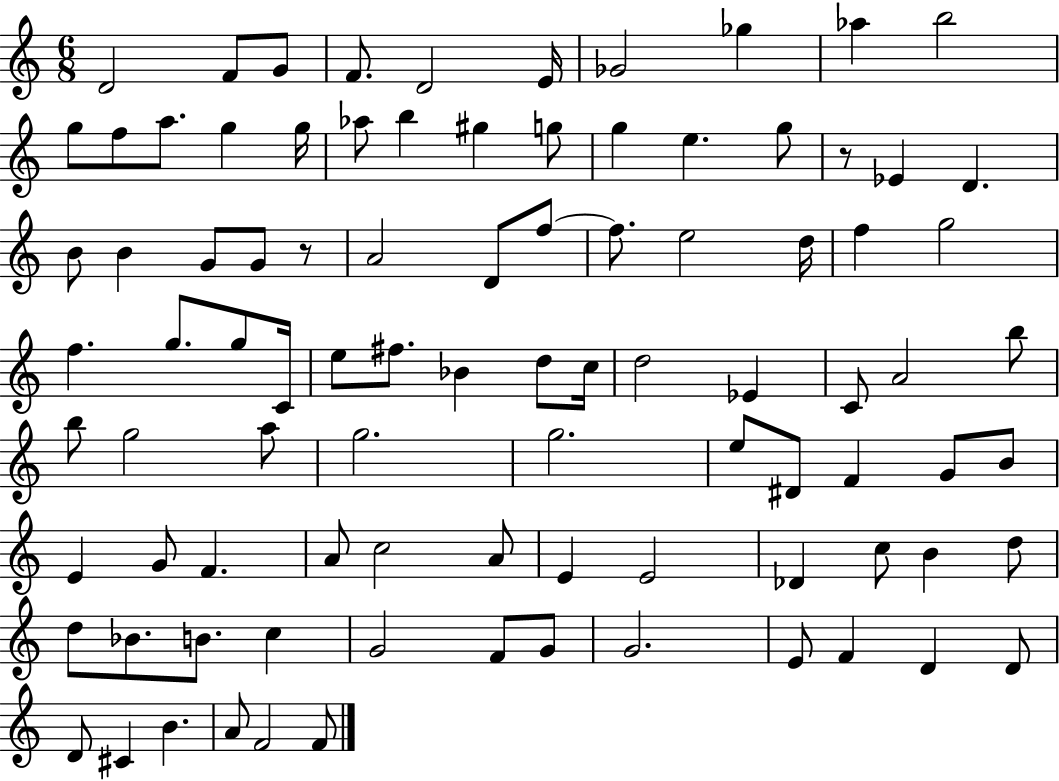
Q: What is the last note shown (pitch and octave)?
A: F4